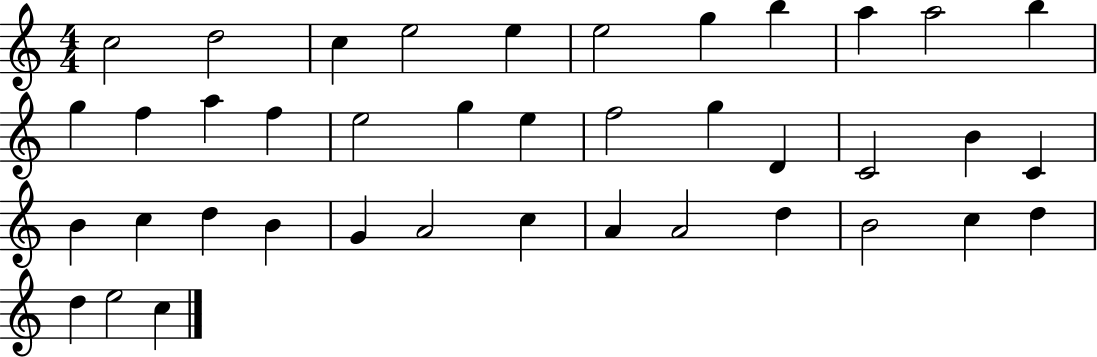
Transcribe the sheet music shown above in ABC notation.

X:1
T:
M:4/4
L:1/8
K:C
c4 d4 | c2 e4 e2 | e4 g2 b2 | a2 a4 b2 |
g2 f2 a2 f2 | e4 g2 e2 | f4 g2 D2 | C4 B2 C2 |
B2 c2 d2 B2 | G2 A4 c2 | A2 A4 d2 | B4 c2 d2 |
d2 e4 c2 |]